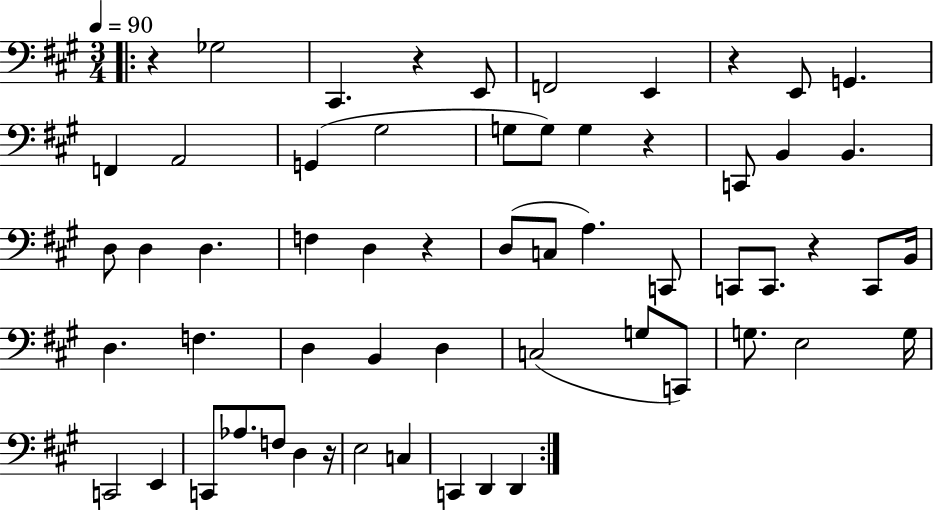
{
  \clef bass
  \numericTimeSignature
  \time 3/4
  \key a \major
  \tempo 4 = 90
  \repeat volta 2 { \bar ".|:" r4 ges2 | cis,4. r4 e,8 | f,2 e,4 | r4 e,8 g,4. | \break f,4 a,2 | g,4( gis2 | g8 g8) g4 r4 | c,8 b,4 b,4. | \break d8 d4 d4. | f4 d4 r4 | d8( c8 a4.) c,8 | c,8 c,8. r4 c,8 b,16 | \break d4. f4. | d4 b,4 d4 | c2( g8 c,8) | g8. e2 g16 | \break c,2 e,4 | c,8 aes8. f8 d4 r16 | e2 c4 | c,4 d,4 d,4 | \break }
}